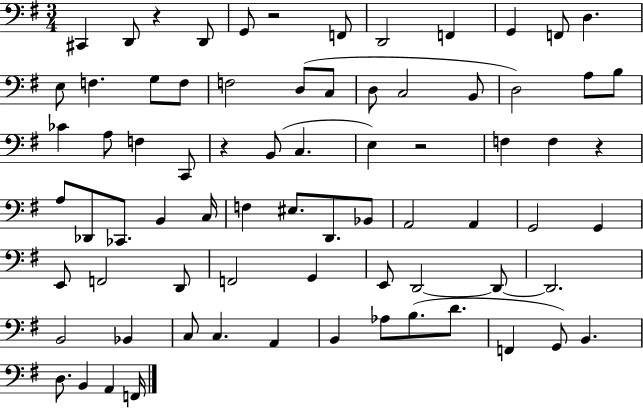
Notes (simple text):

C#2/q D2/e R/q D2/e G2/e R/h F2/e D2/h F2/q G2/q F2/e D3/q. E3/e F3/q. G3/e F3/e F3/h D3/e C3/e D3/e C3/h B2/e D3/h A3/e B3/e Cb4/q A3/e F3/q C2/e R/q B2/e C3/q. E3/q R/h F3/q F3/q R/q A3/e Db2/e Cb2/e. B2/q C3/s F3/q E#3/e. D2/e. Bb2/e A2/h A2/q G2/h G2/q E2/e F2/h D2/e F2/h G2/q E2/e D2/h D2/e D2/h. B2/h Bb2/q C3/e C3/q. A2/q B2/q Ab3/e B3/e. D4/e. F2/q G2/e B2/q. D3/e. B2/q A2/q F2/s